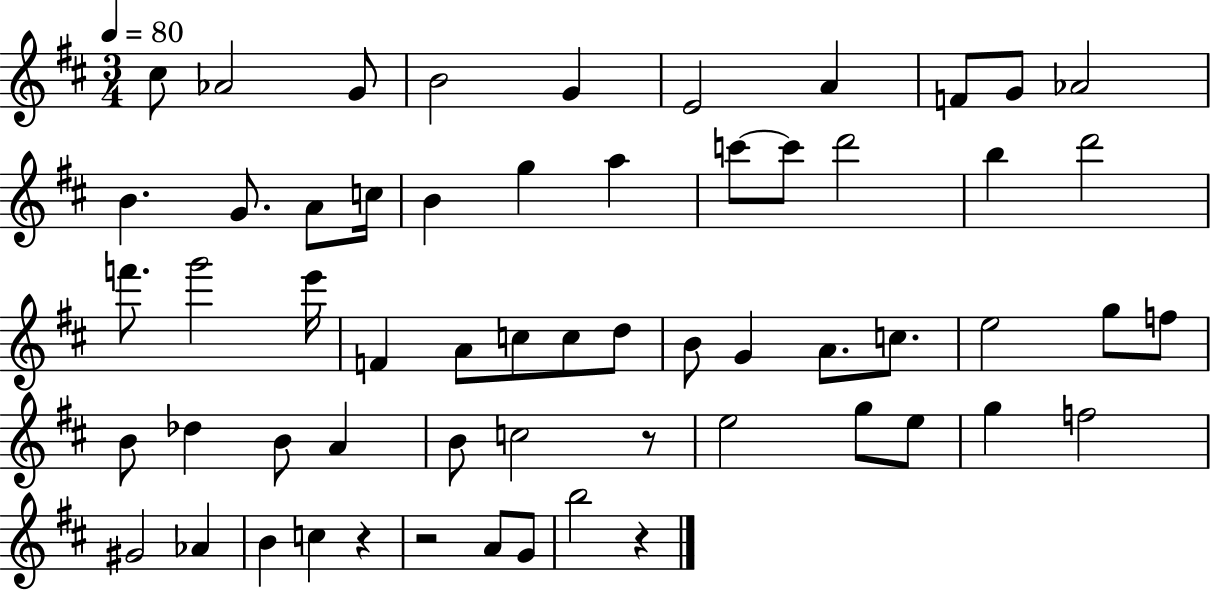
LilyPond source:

{
  \clef treble
  \numericTimeSignature
  \time 3/4
  \key d \major
  \tempo 4 = 80
  cis''8 aes'2 g'8 | b'2 g'4 | e'2 a'4 | f'8 g'8 aes'2 | \break b'4. g'8. a'8 c''16 | b'4 g''4 a''4 | c'''8~ c'''8 d'''2 | b''4 d'''2 | \break f'''8. g'''2 e'''16 | f'4 a'8 c''8 c''8 d''8 | b'8 g'4 a'8. c''8. | e''2 g''8 f''8 | \break b'8 des''4 b'8 a'4 | b'8 c''2 r8 | e''2 g''8 e''8 | g''4 f''2 | \break gis'2 aes'4 | b'4 c''4 r4 | r2 a'8 g'8 | b''2 r4 | \break \bar "|."
}